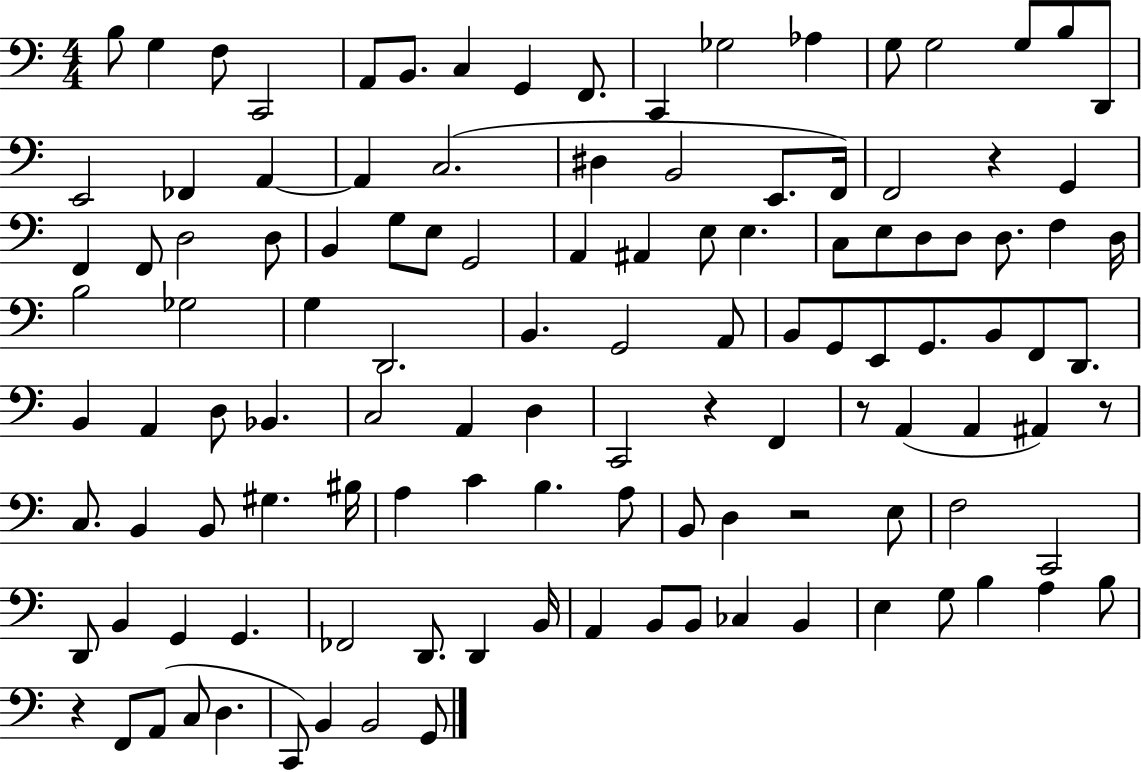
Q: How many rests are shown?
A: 6